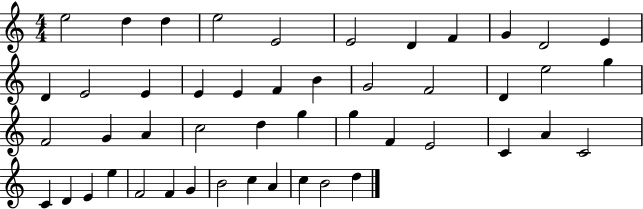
{
  \clef treble
  \numericTimeSignature
  \time 4/4
  \key c \major
  e''2 d''4 d''4 | e''2 e'2 | e'2 d'4 f'4 | g'4 d'2 e'4 | \break d'4 e'2 e'4 | e'4 e'4 f'4 b'4 | g'2 f'2 | d'4 e''2 g''4 | \break f'2 g'4 a'4 | c''2 d''4 g''4 | g''4 f'4 e'2 | c'4 a'4 c'2 | \break c'4 d'4 e'4 e''4 | f'2 f'4 g'4 | b'2 c''4 a'4 | c''4 b'2 d''4 | \break \bar "|."
}